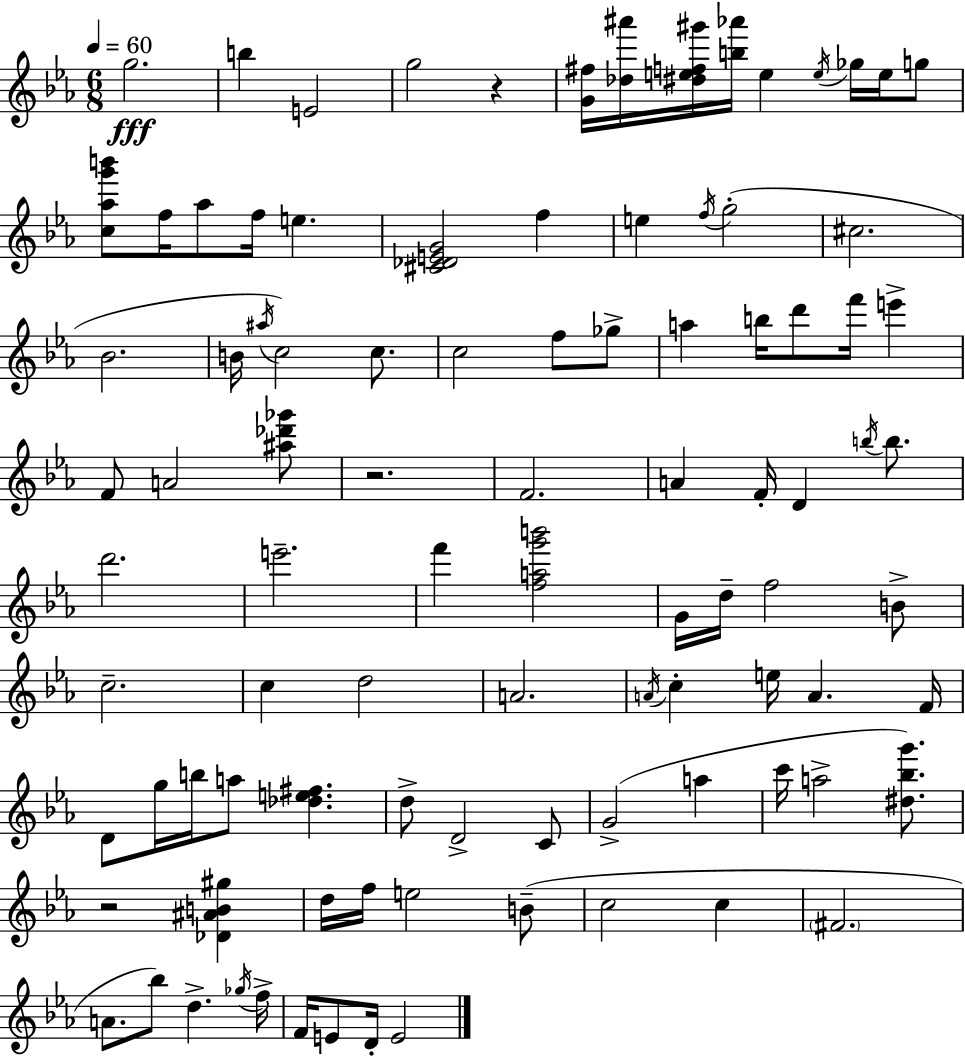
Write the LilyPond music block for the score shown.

{
  \clef treble
  \numericTimeSignature
  \time 6/8
  \key ees \major
  \tempo 4 = 60
  g''2.\fff | b''4 e'2 | g''2 r4 | <g' fis''>16 <des'' ais'''>16 <dis'' e'' f'' gis'''>16 <b'' aes'''>16 e''4 \acciaccatura { e''16 } ges''16 e''16 g''8 | \break <c'' aes'' g''' b'''>8 f''16 aes''8 f''16 e''4. | <cis' des' e' g'>2 f''4 | e''4 \acciaccatura { f''16 }( g''2-. | cis''2. | \break bes'2. | b'16 \acciaccatura { ais''16 }) c''2 c''8. | c''2 f''8 ges''8-> | a''4 b''16 d'''8 f'''16 e'''4-> | \break f'8 a'2 <ais'' des''' ges'''>8 | r2. | f'2. | a'4 f'16-. d'4 \acciaccatura { b''16 } b''8. | \break d'''2. | e'''2.-- | f'''4 <f'' a'' g''' b'''>2 | g'16 d''16-- f''2 b'8-> | \break c''2.-- | c''4 d''2 | a'2. | \acciaccatura { a'16 } c''4-. e''16 a'4. f'16 | \break d'8 g''16 b''16 a''8 <des'' e'' fis''>4. | d''8-> d'2-> c'8 | g'2->( a''4 | c'''16 a''2-> <dis'' bes'' g'''>8.) | \break r2 <des' ais' b' gis''>4 | d''16 f''16 e''2 b'8--( | c''2 c''4 | \parenthesize fis'2. | \break a'8. bes''8) d''4.-> \acciaccatura { ges''16 } f''16-> | f'16 e'8 d'16-. e'2 | \bar "|."
}